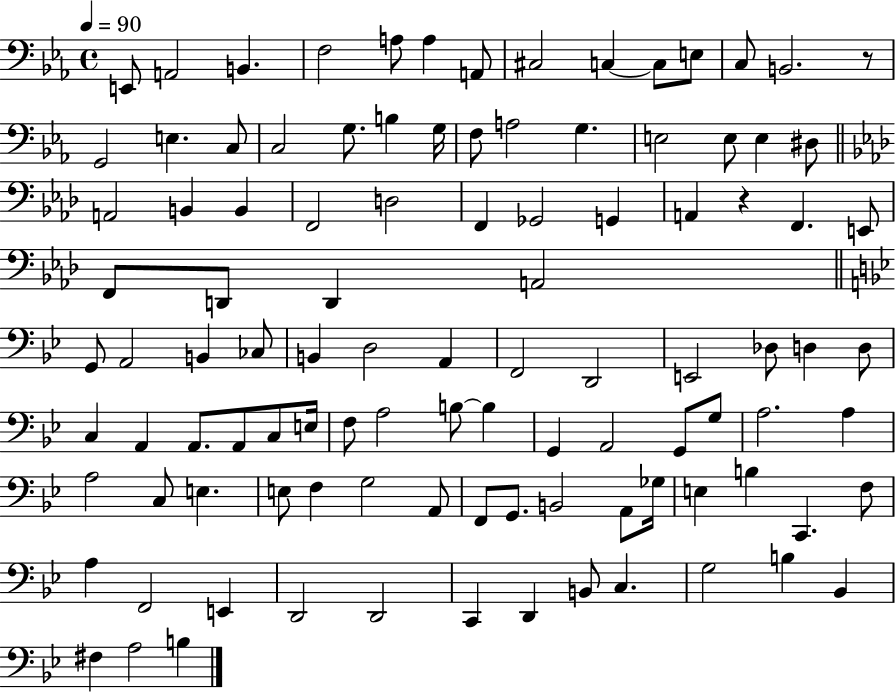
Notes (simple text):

E2/e A2/h B2/q. F3/h A3/e A3/q A2/e C#3/h C3/q C3/e E3/e C3/e B2/h. R/e G2/h E3/q. C3/e C3/h G3/e. B3/q G3/s F3/e A3/h G3/q. E3/h E3/e E3/q D#3/e A2/h B2/q B2/q F2/h D3/h F2/q Gb2/h G2/q A2/q R/q F2/q. E2/e F2/e D2/e D2/q A2/h G2/e A2/h B2/q Cb3/e B2/q D3/h A2/q F2/h D2/h E2/h Db3/e D3/q D3/e C3/q A2/q A2/e. A2/e C3/e E3/s F3/e A3/h B3/e B3/q G2/q A2/h G2/e G3/e A3/h. A3/q A3/h C3/e E3/q. E3/e F3/q G3/h A2/e F2/e G2/e. B2/h A2/e Gb3/s E3/q B3/q C2/q. F3/e A3/q F2/h E2/q D2/h D2/h C2/q D2/q B2/e C3/q. G3/h B3/q Bb2/q F#3/q A3/h B3/q